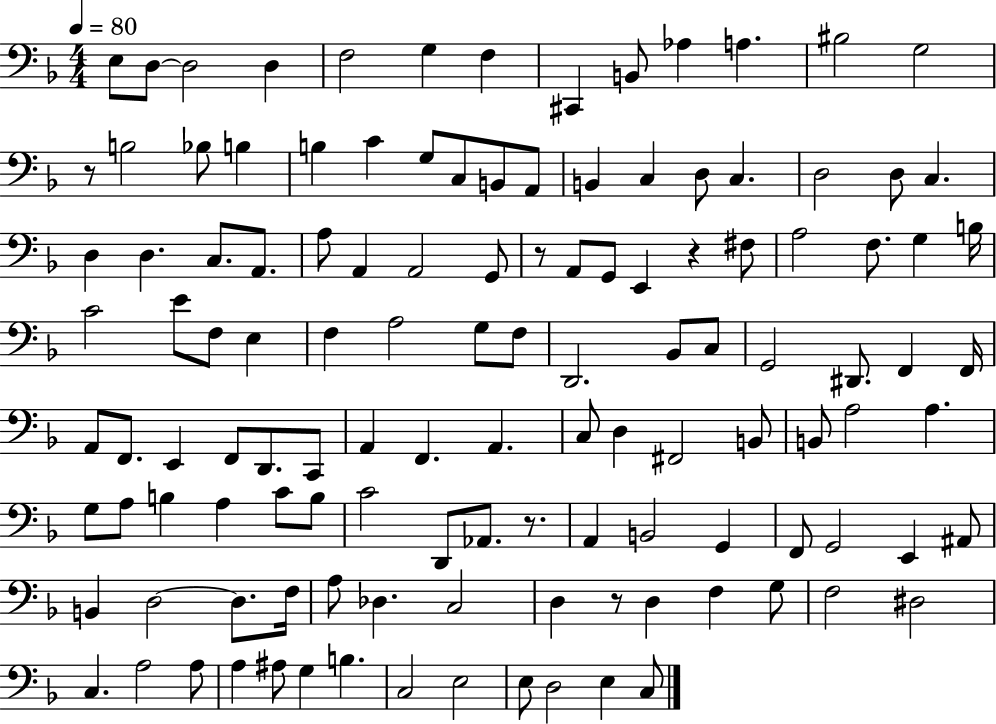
{
  \clef bass
  \numericTimeSignature
  \time 4/4
  \key f \major
  \tempo 4 = 80
  e8 d8~ d2 d4 | f2 g4 f4 | cis,4 b,8 aes4 a4. | bis2 g2 | \break r8 b2 bes8 b4 | b4 c'4 g8 c8 b,8 a,8 | b,4 c4 d8 c4. | d2 d8 c4. | \break d4 d4. c8. a,8. | a8 a,4 a,2 g,8 | r8 a,8 g,8 e,4 r4 fis8 | a2 f8. g4 b16 | \break c'2 e'8 f8 e4 | f4 a2 g8 f8 | d,2. bes,8 c8 | g,2 dis,8. f,4 f,16 | \break a,8 f,8. e,4 f,8 d,8. c,8 | a,4 f,4. a,4. | c8 d4 fis,2 b,8 | b,8 a2 a4. | \break g8 a8 b4 a4 c'8 b8 | c'2 d,8 aes,8. r8. | a,4 b,2 g,4 | f,8 g,2 e,4 ais,8 | \break b,4 d2~ d8. f16 | a8 des4. c2 | d4 r8 d4 f4 g8 | f2 dis2 | \break c4. a2 a8 | a4 ais8 g4 b4. | c2 e2 | e8 d2 e4 c8 | \break \bar "|."
}